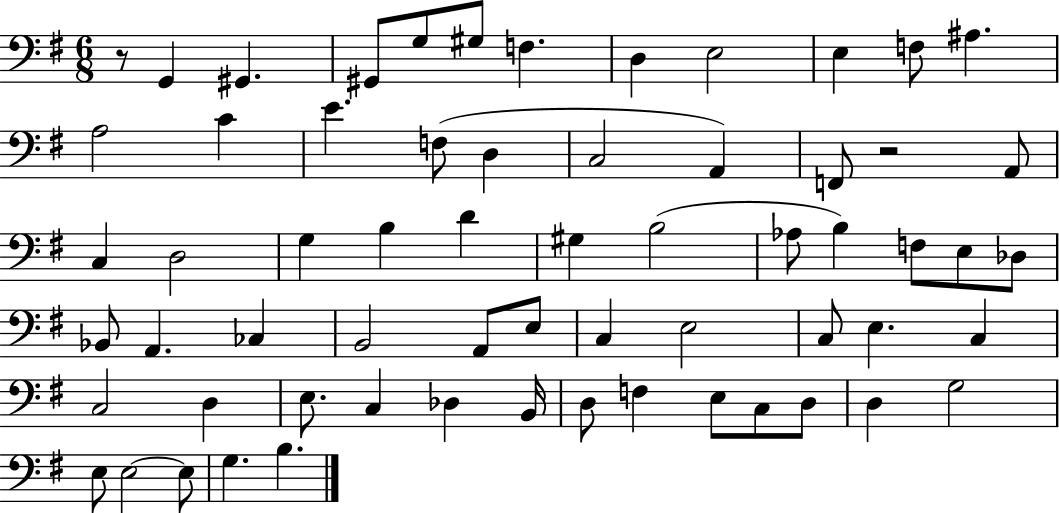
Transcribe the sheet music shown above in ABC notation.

X:1
T:
M:6/8
L:1/8
K:G clef=bass
z G,,2 ^G,,3 | ^G,, =G, ^G, =F,3 | D,2 E,4 | E,2 =F, ^A,3 |
A,4 C2 | E3 (=F, D,2 | C,4 A,,2) | =F,, z4 A,, |
C,2 D,4 | G,2 B,2 D2 | ^G,2 (B,4 | _A, B,2) =F, E, _D, |
_B,, A,,3 _C,2 | B,,4 A,, E, | C,2 E,4 | C, E,3 C,2 |
C,4 D,2 | E,3/2 C,2 _D,2 B,,/2 | D, =F,2 E, C, D, | D,2 G,4 |
E, E,4- E, | G,3 B,3 |]